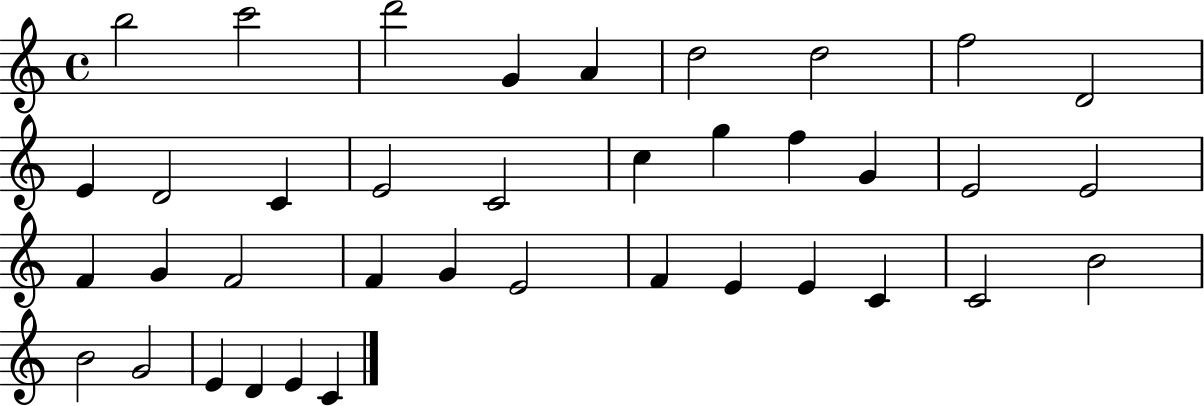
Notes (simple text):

B5/h C6/h D6/h G4/q A4/q D5/h D5/h F5/h D4/h E4/q D4/h C4/q E4/h C4/h C5/q G5/q F5/q G4/q E4/h E4/h F4/q G4/q F4/h F4/q G4/q E4/h F4/q E4/q E4/q C4/q C4/h B4/h B4/h G4/h E4/q D4/q E4/q C4/q